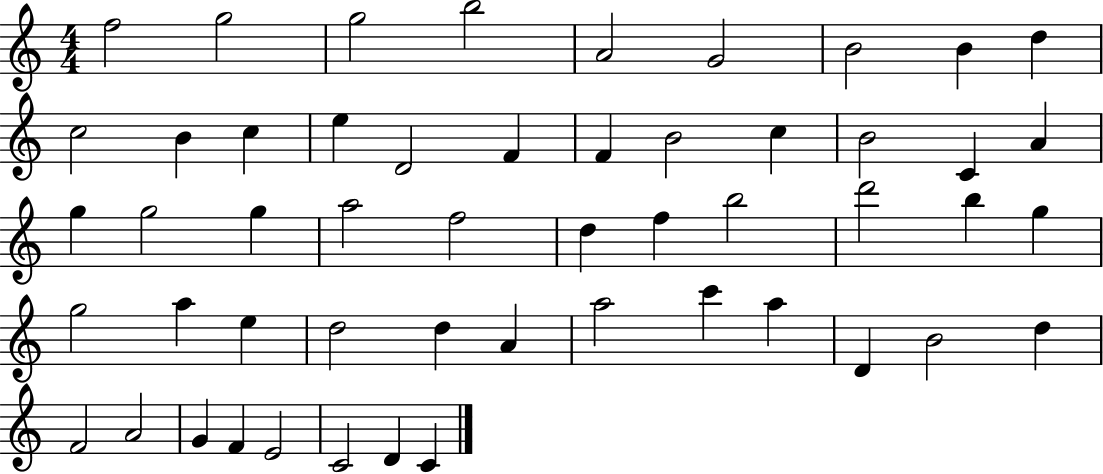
X:1
T:
M:4/4
L:1/8
K:C
f4 g4 | g4 b4 | A4 G4 | B4 B2 d2 |
c4 B2 c2 | e2 D4 F2 | F2 B4 c2 | B4 C2 A2 |
g2 g4 g2 | a4 f4 | d2 f2 b4 | d'4 b2 g2 |
g4 a2 e2 | d4 d2 A2 | a4 c'2 a2 | D2 B4 d2 |
F4 A4 | G2 F2 E4 | C4 D2 C2 |]